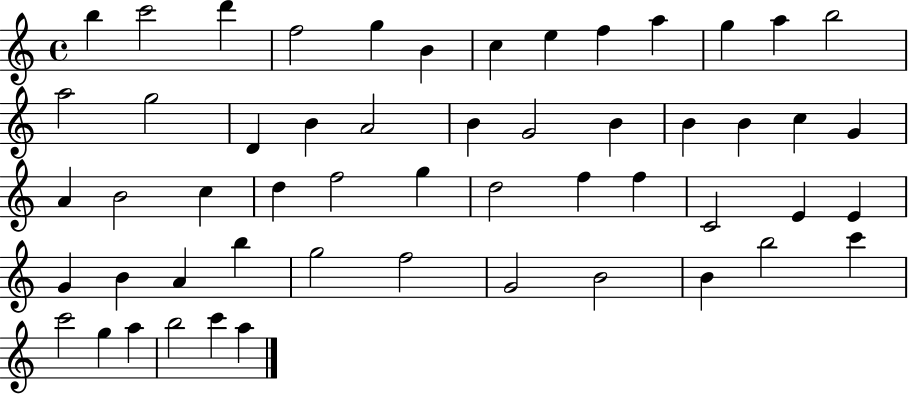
B5/q C6/h D6/q F5/h G5/q B4/q C5/q E5/q F5/q A5/q G5/q A5/q B5/h A5/h G5/h D4/q B4/q A4/h B4/q G4/h B4/q B4/q B4/q C5/q G4/q A4/q B4/h C5/q D5/q F5/h G5/q D5/h F5/q F5/q C4/h E4/q E4/q G4/q B4/q A4/q B5/q G5/h F5/h G4/h B4/h B4/q B5/h C6/q C6/h G5/q A5/q B5/h C6/q A5/q